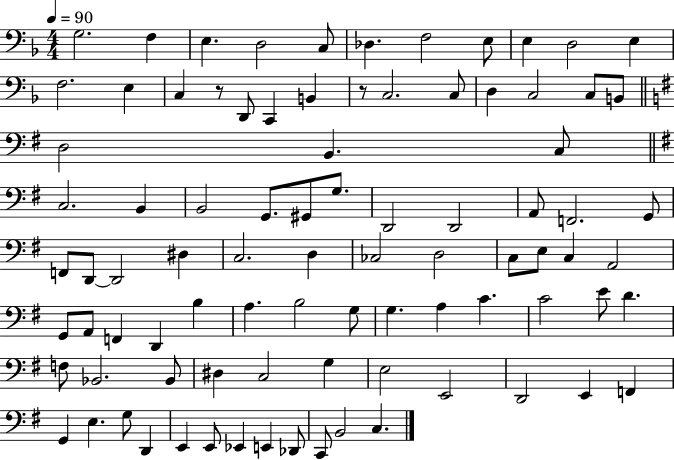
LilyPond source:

{
  \clef bass
  \numericTimeSignature
  \time 4/4
  \key f \major
  \tempo 4 = 90
  g2. f4 | e4. d2 c8 | des4. f2 e8 | e4 d2 e4 | \break f2. e4 | c4 r8 d,8 c,4 b,4 | r8 c2. c8 | d4 c2 c8 b,8 | \break \bar "||" \break \key g \major d2 b,4. c8 | \bar "||" \break \key g \major c2. b,4 | b,2 g,8. gis,8 g8. | d,2 d,2 | a,8 f,2. g,8 | \break f,8 d,8~ d,2 dis4 | c2. d4 | ces2 d2 | c8 e8 c4 a,2 | \break g,8 a,8 f,4 d,4 b4 | a4. b2 g8 | g4. a4 c'4. | c'2 e'8 d'4. | \break f8 bes,2. bes,8 | dis4 c2 g4 | e2 e,2 | d,2 e,4 f,4 | \break g,4 e4. g8 d,4 | e,4 e,8 ees,4 e,4 des,8 | c,8 b,2 c4. | \bar "|."
}